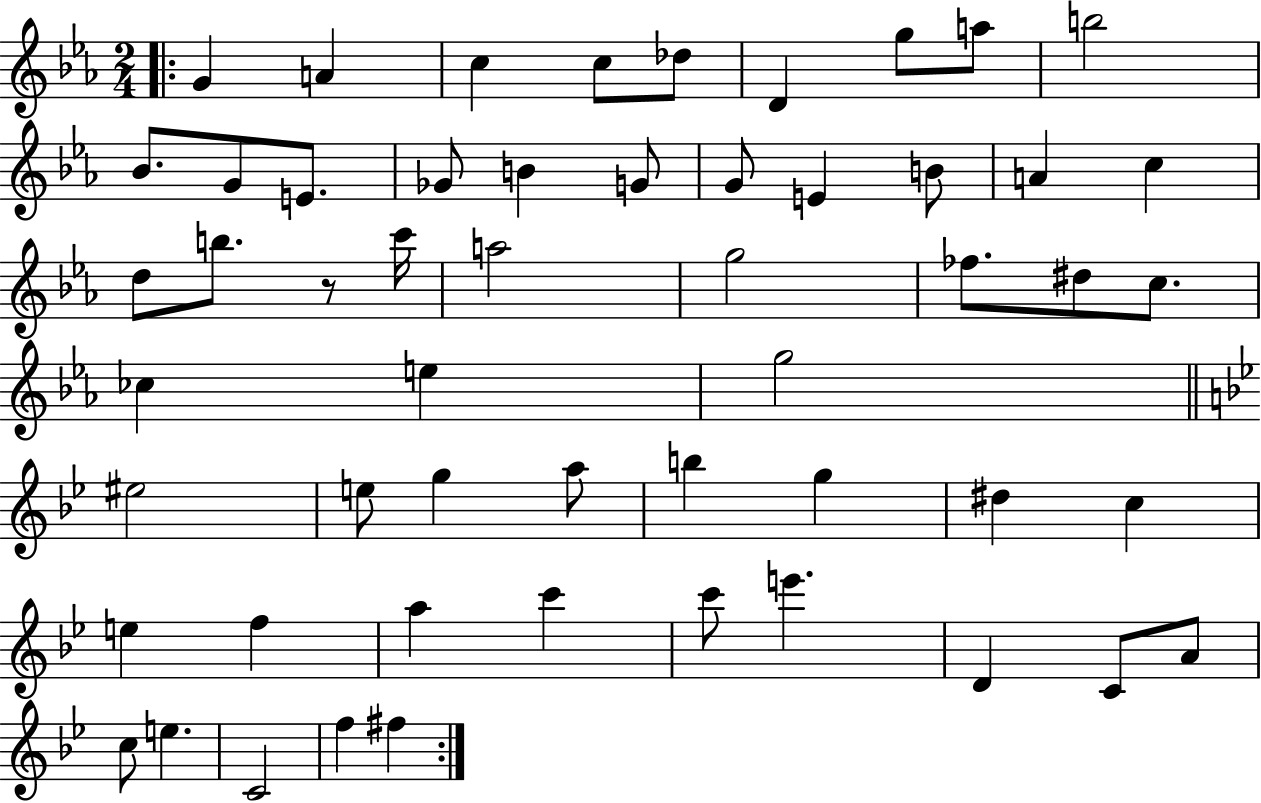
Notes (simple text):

G4/q A4/q C5/q C5/e Db5/e D4/q G5/e A5/e B5/h Bb4/e. G4/e E4/e. Gb4/e B4/q G4/e G4/e E4/q B4/e A4/q C5/q D5/e B5/e. R/e C6/s A5/h G5/h Fb5/e. D#5/e C5/e. Cb5/q E5/q G5/h E#5/h E5/e G5/q A5/e B5/q G5/q D#5/q C5/q E5/q F5/q A5/q C6/q C6/e E6/q. D4/q C4/e A4/e C5/e E5/q. C4/h F5/q F#5/q